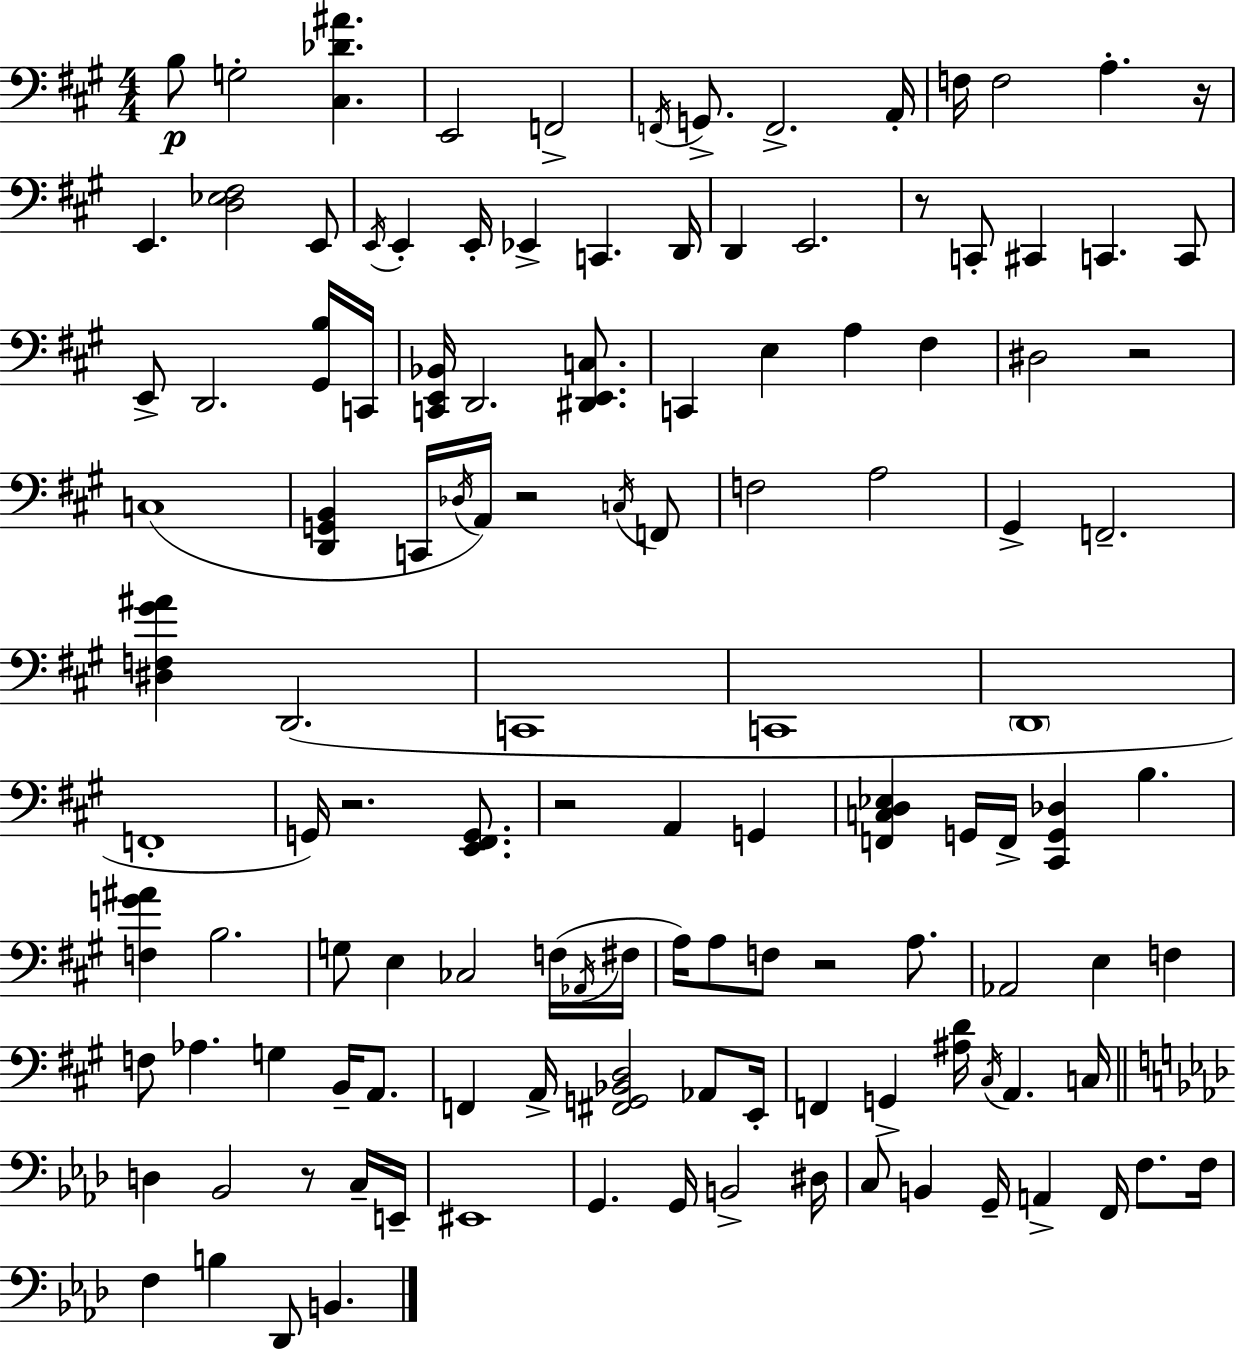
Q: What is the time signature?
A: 4/4